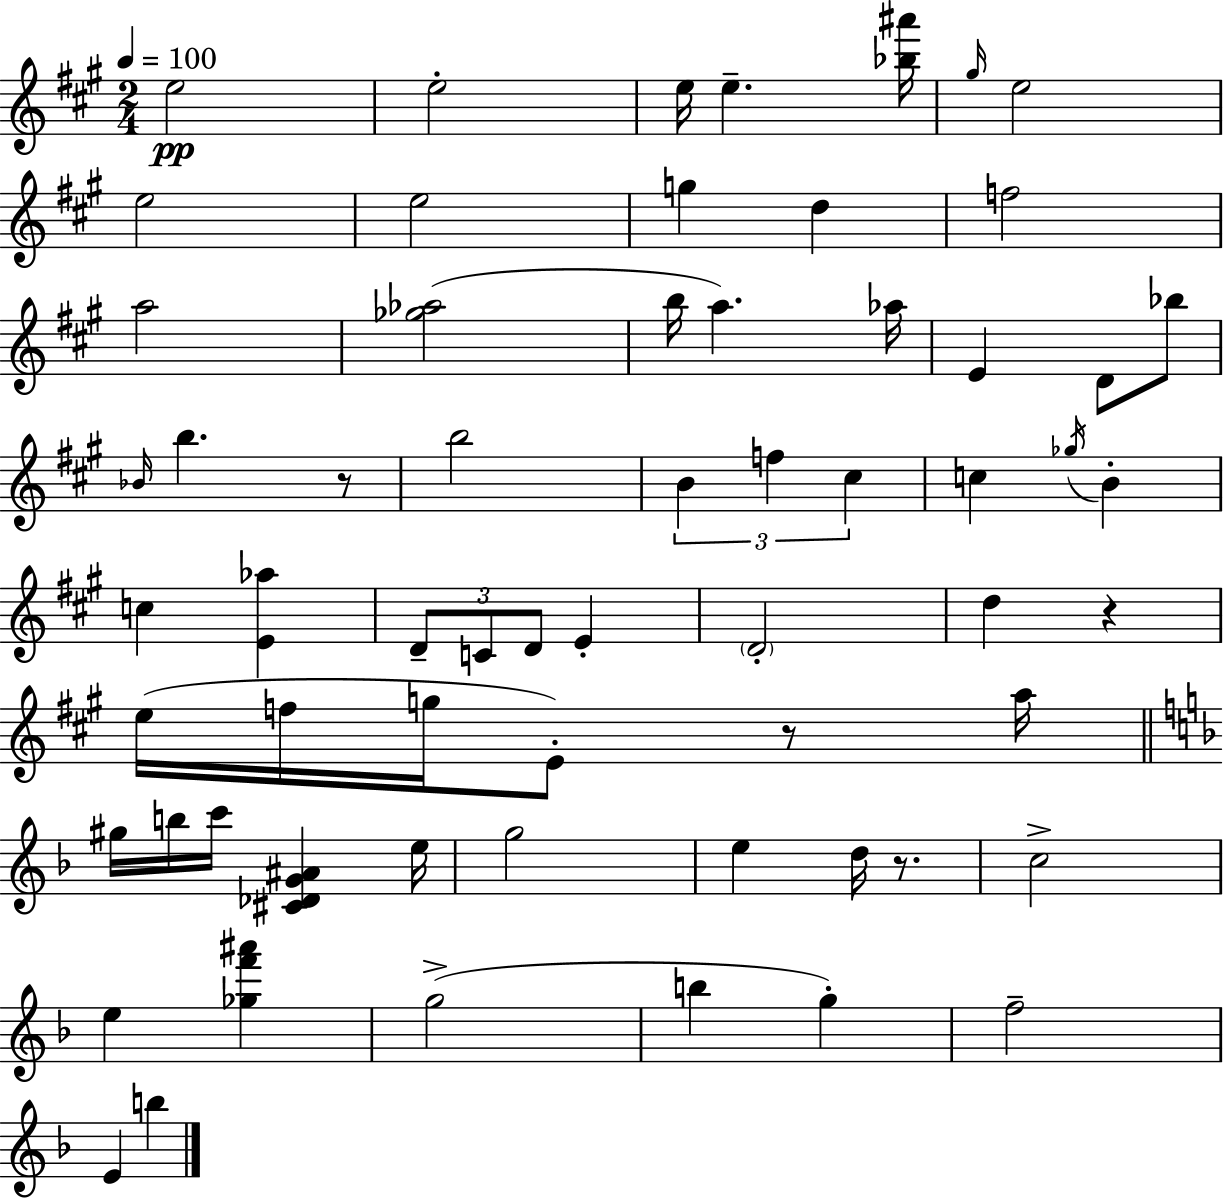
X:1
T:
M:2/4
L:1/8
Q:1/4=100
K:A
!pp!e4 | .e4 | e/2 !tenuto!e3 [_b^a']/2 | {g/2} e4 |
e4 | e4 | =g2 d2 | =f4 |
a4 | ([_g_a]4 | b/2 a3) _a/2 | E2 D _b |
{_B/2} =b3 z | b4 | (3B2 =f2 c2 | =c2 {/_g/2} .B2 |
=c2 [E_a]2 | (3!tenuto!D =C D .E2 | .D4 | d2 z2 |
(e/2 =f/2 =g/2 .E) z a/2 ||
K:Dm
^g/2 =b/2 c'/2 [^C_D=G^A]2 e/2 | g4 | e2 d/2 z3/2 | !accent!c4 |
e2 [_gf'^a']2 | (!accent!g4 | =b2 .g2) | !tenuto!f4 |
E2 =b2 |]